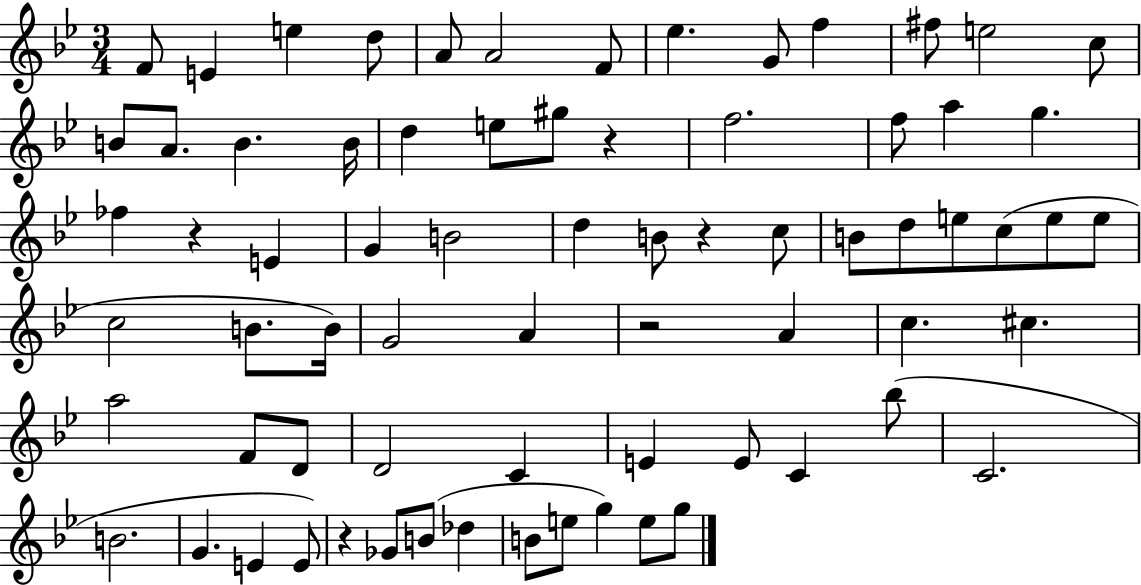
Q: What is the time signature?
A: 3/4